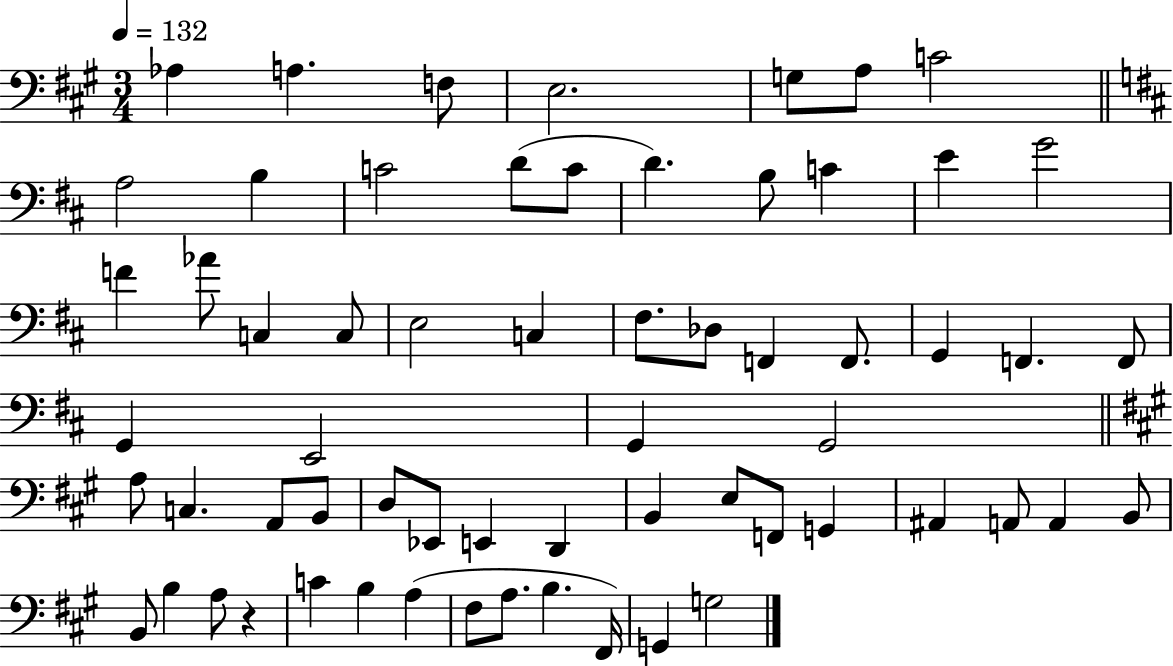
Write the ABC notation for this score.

X:1
T:
M:3/4
L:1/8
Q:1/4=132
K:A clef=bass
_A,2 =A,3 =F, | E,6 | =G, A, =C4 ||
K:D clef=bass
A,4 B,2 | =C4 (D =C | D3) B, =C2 | E2 G4 |
=F2 _A =C,2 =C, | E,4 =C,2 | F,3/2 _D, =F,,2 =F,,3/2 | G,,2 =F,,3 =F,, |
G,,2 E,,4 | G,,2 G,,4 ||
K:A clef=bass
A, =C,3 A,, B,, | D, _E,, =E,,2 D,,2 | B,,2 E, =F,, =G,,2 | ^A,,2 =A,, =A,,2 B,, |
B,, B,2 A, z2 | =C2 B,2 (A,2 | F, A,3/2 B,3 F,,/2) | =G,,2 =G,4 |]